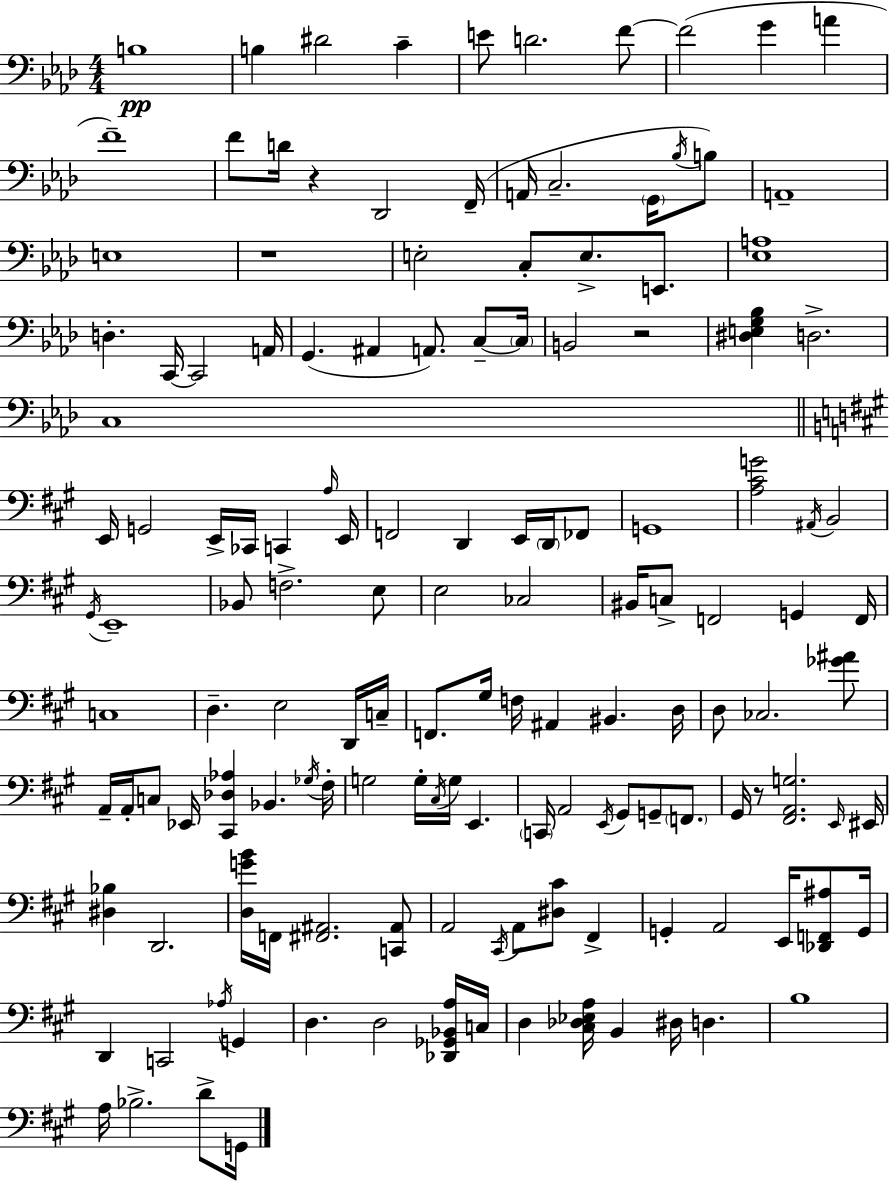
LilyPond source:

{
  \clef bass
  \numericTimeSignature
  \time 4/4
  \key f \minor
  b1\pp | b4 dis'2 c'4-- | e'8 d'2. f'8~ | f'2( g'4 a'4 | \break f'1--) | f'8 d'16 r4 des,2 f,16--( | a,16 c2.-- \parenthesize g,16 \acciaccatura { bes16 } b8) | a,1-- | \break e1 | r1 | e2-. c8-. e8.-> e,8. | <ees a>1 | \break d4.-. c,16~ c,2 a,16 | g,4.( ais,4 a,8.) c8--~ \parenthesize c16 | b,2 r2 | <dis e g bes>4 d2.-> | \break c1 | \bar "||" \break \key a \major e,16 g,2 e,16-> ces,16 c,4 \grace { a16 } e,16 | f,2 d,4 e,16 \parenthesize d,16 fes,8 | g,1 | <a cis' g'>2 \acciaccatura { ais,16 } b,2 | \break \acciaccatura { gis,16 } e,1-- | bes,8 f2.-> e8 | e2 ces2 | bis,16 c8-> f,2 g,4 f,16 | \break c1 | d4.-- e2 d,16 c16-- | f,8. gis16 f16 ais,4 bis,4. d16 | d8 ces2. <ges' ais'>8 | \break a,16-- a,16-. c8 ees,16 <cis, des aes>4 bes,4. \acciaccatura { ges16 } fis16-. | g2 g16-. \acciaccatura { cis16 } g16 e,4. | \parenthesize c,16 a,2 \acciaccatura { e,16 } gis,8 g,8-- \parenthesize f,8. | gis,16 r8 <fis, a, g>2. \grace { e,16 } eis,16 | \break <dis bes>4 d,2. | <d g' b'>16 f,16 <fis, ais,>2. <c, ais,>8 | a,2 \acciaccatura { cis,16 } a,8 <dis cis'>8 fis,4-> | g,4-. a,2 e,16 <des, f, ais>8 g,16 | \break d,4 c,2 \acciaccatura { aes16 } g,4 | d4. d2 <des, ges, bes, a>16 c16 | d4 <cis des ees a>16 b,4 dis16 d4. | b1 | \break a16 bes2.-> d'8-> g,16 | \bar "|."
}